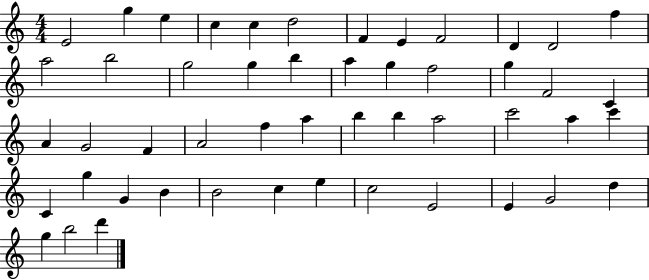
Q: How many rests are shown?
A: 0